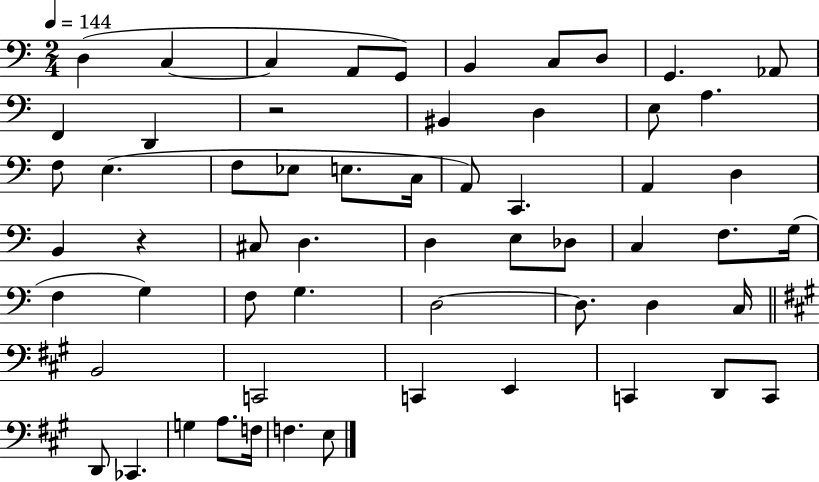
{
  \clef bass
  \numericTimeSignature
  \time 2/4
  \key c \major
  \tempo 4 = 144
  d4( c4~ | c4 a,8 g,8) | b,4 c8 d8 | g,4. aes,8 | \break f,4 d,4 | r2 | bis,4 d4 | e8 a4. | \break f8 e4.( | f8 ees8 e8. c16 | a,8) c,4. | a,4 d4 | \break b,4 r4 | cis8 d4. | d4 e8 des8 | c4 f8. g16( | \break f4 g4) | f8 g4. | d2~ | d8. d4 c16 | \break \bar "||" \break \key a \major b,2 | c,2 | c,4 e,4 | c,4 d,8 c,8 | \break d,8 ces,4. | g4 a8. f16 | f4. e8 | \bar "|."
}